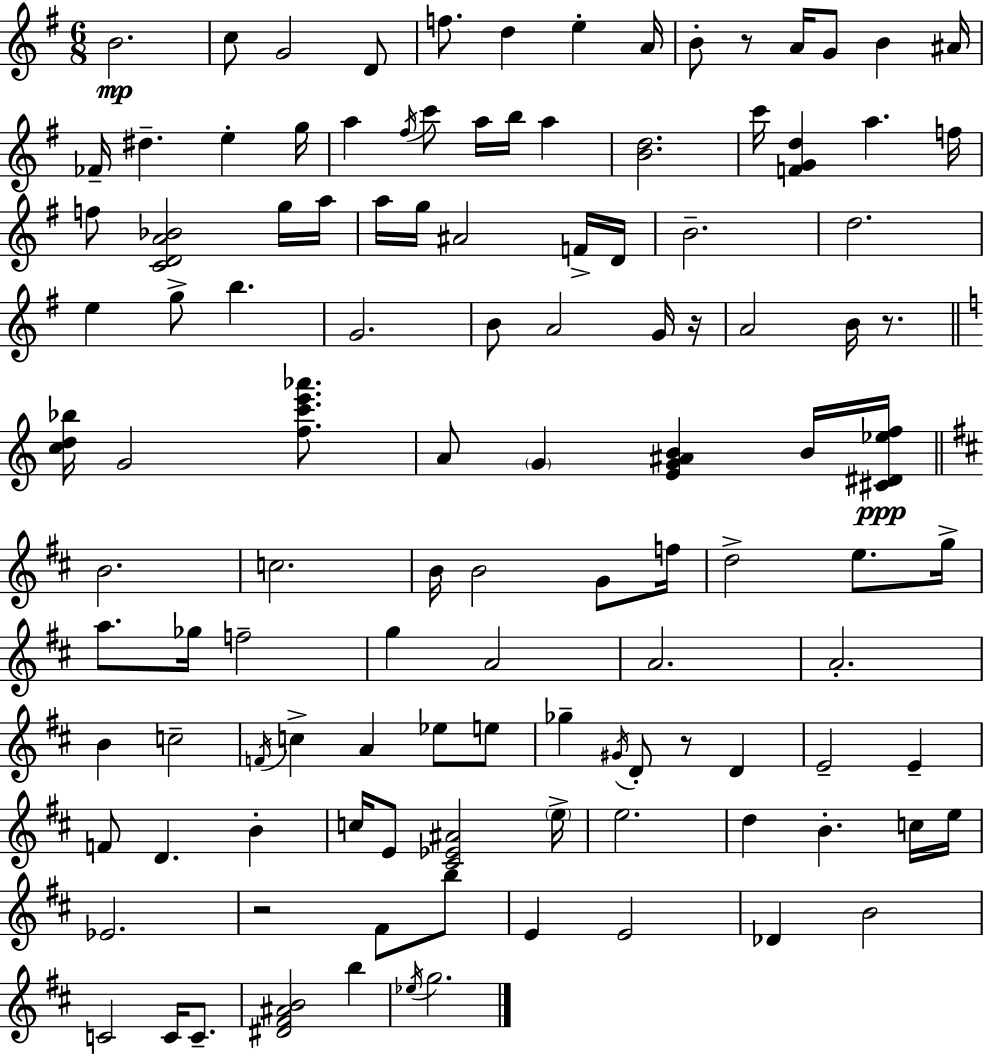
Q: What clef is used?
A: treble